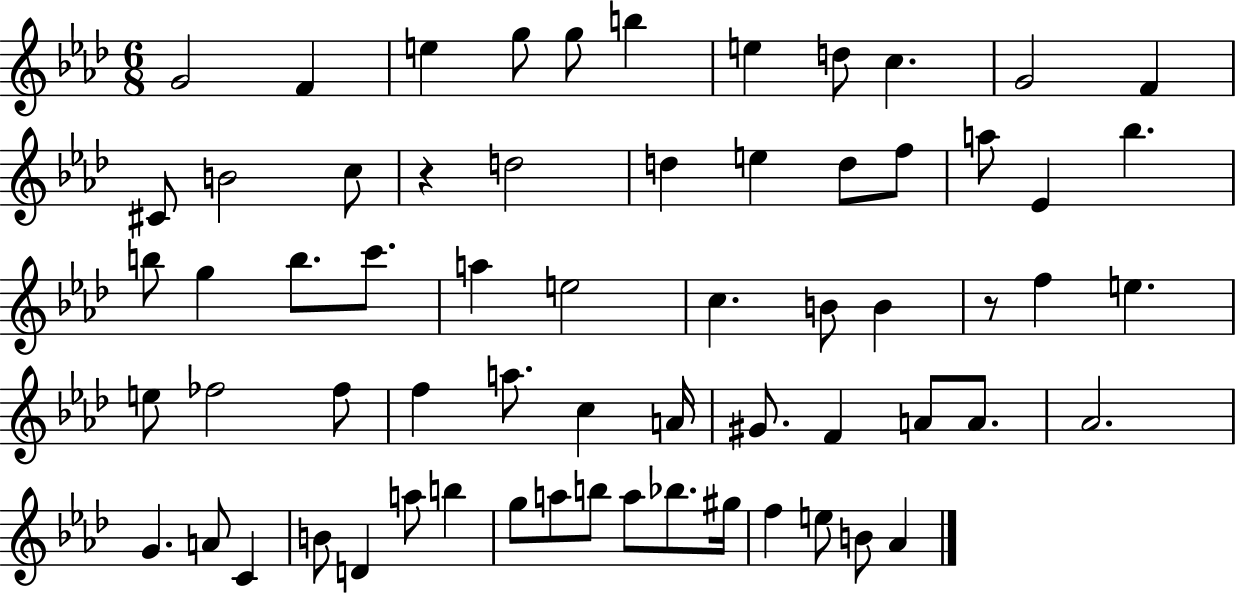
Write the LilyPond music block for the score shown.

{
  \clef treble
  \numericTimeSignature
  \time 6/8
  \key aes \major
  g'2 f'4 | e''4 g''8 g''8 b''4 | e''4 d''8 c''4. | g'2 f'4 | \break cis'8 b'2 c''8 | r4 d''2 | d''4 e''4 d''8 f''8 | a''8 ees'4 bes''4. | \break b''8 g''4 b''8. c'''8. | a''4 e''2 | c''4. b'8 b'4 | r8 f''4 e''4. | \break e''8 fes''2 fes''8 | f''4 a''8. c''4 a'16 | gis'8. f'4 a'8 a'8. | aes'2. | \break g'4. a'8 c'4 | b'8 d'4 a''8 b''4 | g''8 a''8 b''8 a''8 bes''8. gis''16 | f''4 e''8 b'8 aes'4 | \break \bar "|."
}